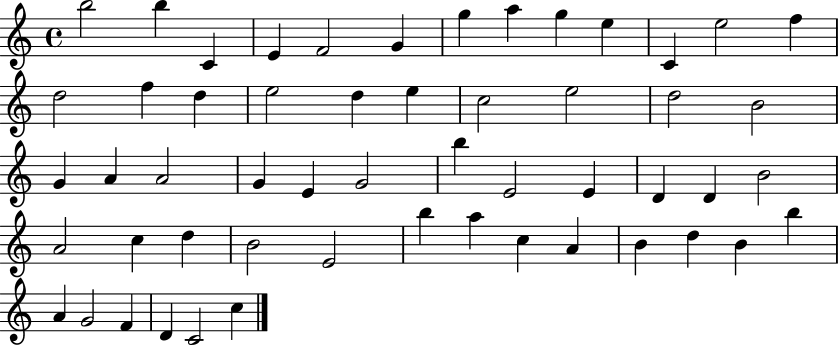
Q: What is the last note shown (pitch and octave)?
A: C5